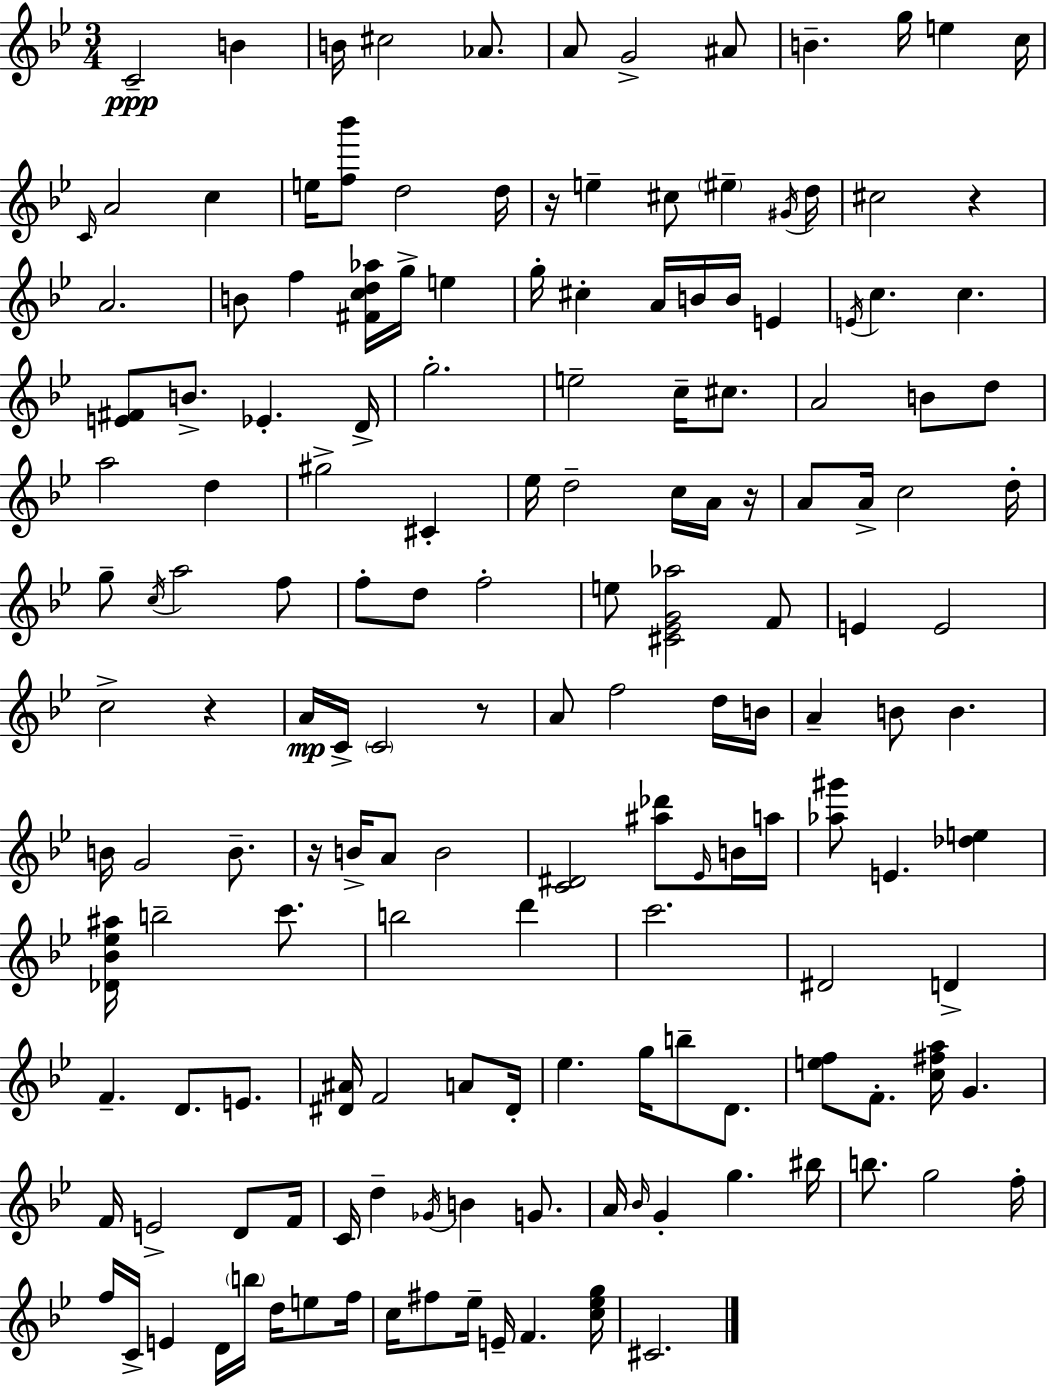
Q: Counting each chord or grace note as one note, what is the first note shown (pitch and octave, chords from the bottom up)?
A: C4